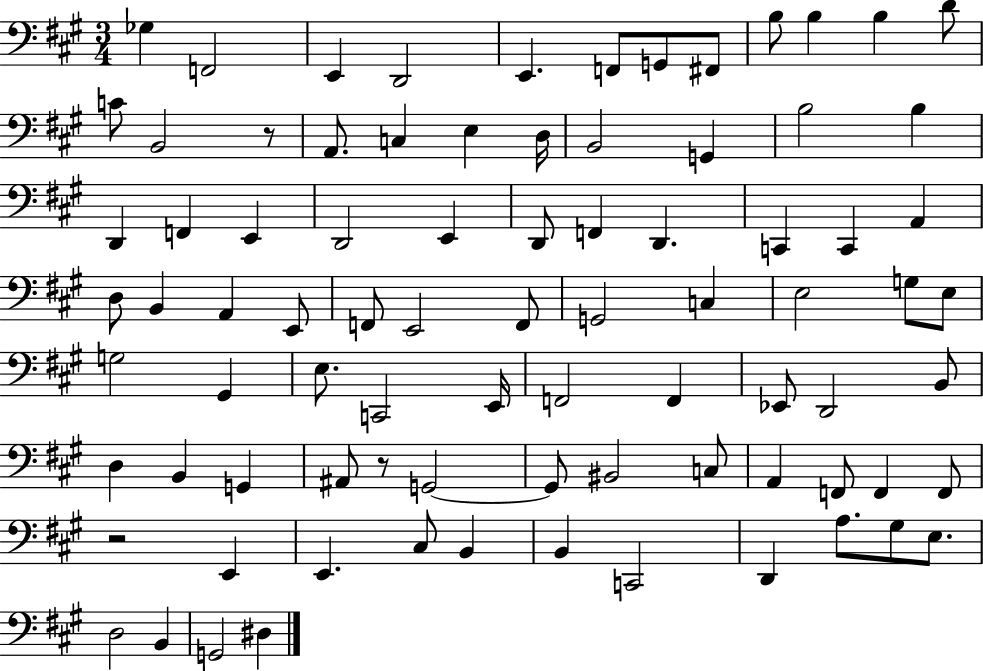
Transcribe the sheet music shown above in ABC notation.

X:1
T:
M:3/4
L:1/8
K:A clef=bass
_G,2 =F,,4 | E,,2 D,,4 | E,,3 =F,, =G,, ^F,, | B, B,2 B,2 D |
=C B,,4 z | A,,3/2 =C,2 E,2 D,/2 | B,,4 =G,,2 | B,4 B,2 |
D,,2 =F,,2 E,,2 | D,,4 E,,2 | D,, =F,,2 D,,3 | =C,,2 =C,,2 A,,2 |
D, B,,2 A,,2 E,, | =F,, E,,4 =F,, | =G,,4 =C,2 | E,4 =G, E, |
=G,4 ^G,,2 | E,3/2 =C,,4 E,,/2 | =F,,4 =F,,2 | _E,, D,,4 B,, |
D,2 B,,2 =G,,2 | ^A,, z =G,,4- | =G,, ^B,,4 =C, | A,,2 =F,, =F,,2 =F,, |
z4 E,,2 | E,,3 C, B,,2 | B,,2 =C,,4 | D,,2 A,3/2 G, E,3/2 |
D,4 B,,2 | =G,,4 ^D,2 |]